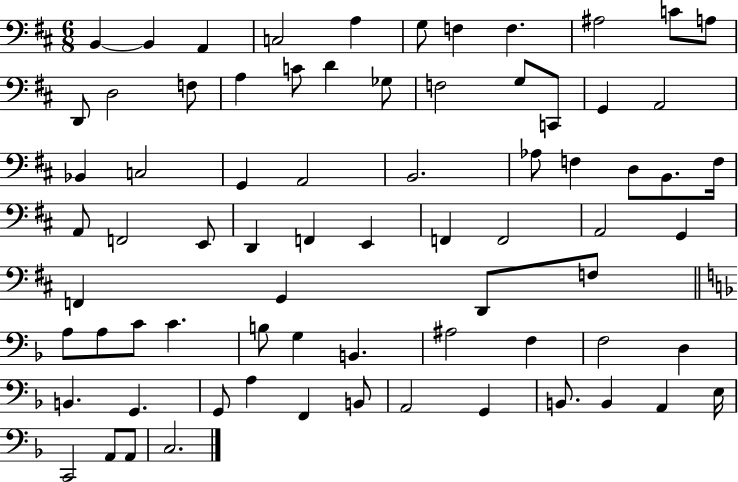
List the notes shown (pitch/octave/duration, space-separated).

B2/q B2/q A2/q C3/h A3/q G3/e F3/q F3/q. A#3/h C4/e A3/e D2/e D3/h F3/e A3/q C4/e D4/q Gb3/e F3/h G3/e C2/e G2/q A2/h Bb2/q C3/h G2/q A2/h B2/h. Ab3/e F3/q D3/e B2/e. F3/s A2/e F2/h E2/e D2/q F2/q E2/q F2/q F2/h A2/h G2/q F2/q G2/q D2/e F3/e A3/e A3/e C4/e C4/q. B3/e G3/q B2/q. A#3/h F3/q F3/h D3/q B2/q. G2/q. G2/e A3/q F2/q B2/e A2/h G2/q B2/e. B2/q A2/q E3/s C2/h A2/e A2/e C3/h.